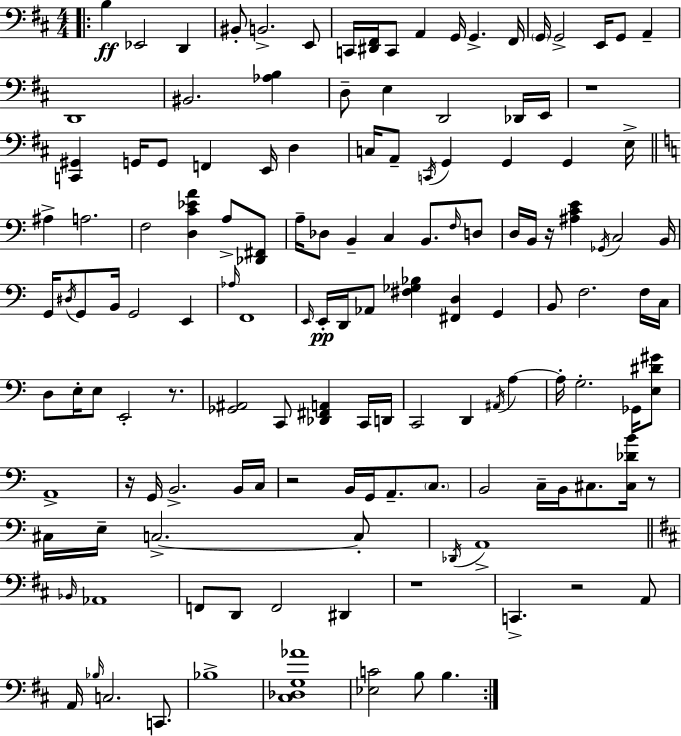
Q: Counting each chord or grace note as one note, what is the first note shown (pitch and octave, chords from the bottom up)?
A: B3